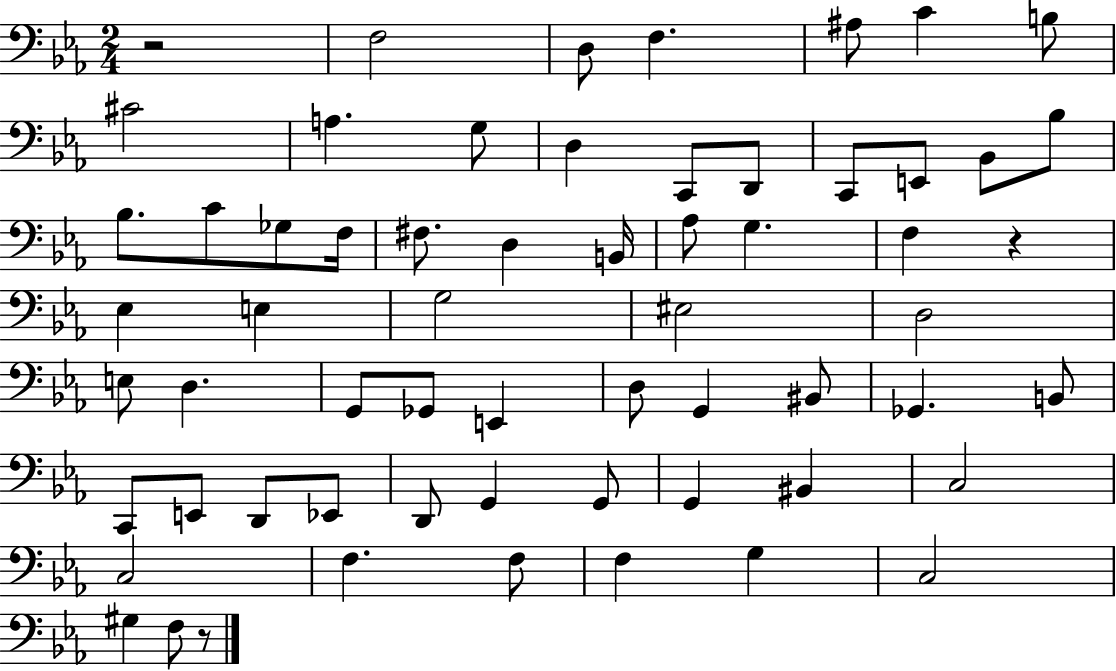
{
  \clef bass
  \numericTimeSignature
  \time 2/4
  \key ees \major
  r2 | f2 | d8 f4. | ais8 c'4 b8 | \break cis'2 | a4. g8 | d4 c,8 d,8 | c,8 e,8 bes,8 bes8 | \break bes8. c'8 ges8 f16 | fis8. d4 b,16 | aes8 g4. | f4 r4 | \break ees4 e4 | g2 | eis2 | d2 | \break e8 d4. | g,8 ges,8 e,4 | d8 g,4 bis,8 | ges,4. b,8 | \break c,8 e,8 d,8 ees,8 | d,8 g,4 g,8 | g,4 bis,4 | c2 | \break c2 | f4. f8 | f4 g4 | c2 | \break gis4 f8 r8 | \bar "|."
}